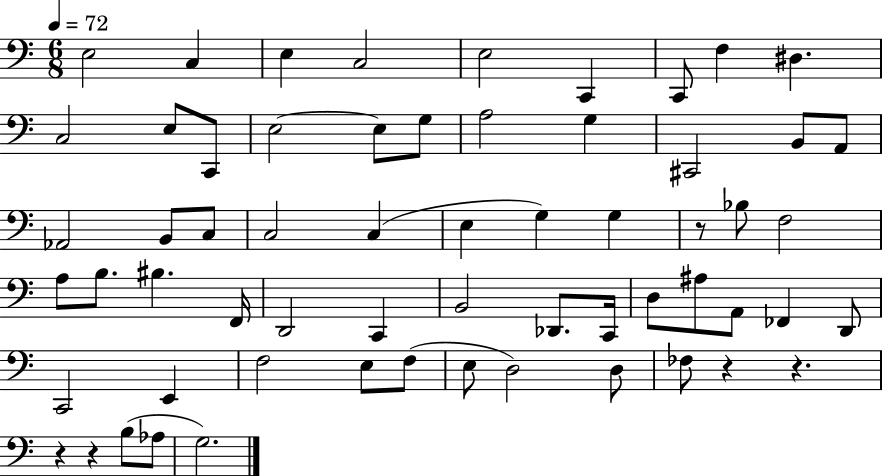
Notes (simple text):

E3/h C3/q E3/q C3/h E3/h C2/q C2/e F3/q D#3/q. C3/h E3/e C2/e E3/h E3/e G3/e A3/h G3/q C#2/h B2/e A2/e Ab2/h B2/e C3/e C3/h C3/q E3/q G3/q G3/q R/e Bb3/e F3/h A3/e B3/e. B#3/q. F2/s D2/h C2/q B2/h Db2/e. C2/s D3/e A#3/e A2/e Fb2/q D2/e C2/h E2/q F3/h E3/e F3/e E3/e D3/h D3/e Fb3/e R/q R/q. R/q R/q B3/e Ab3/e G3/h.